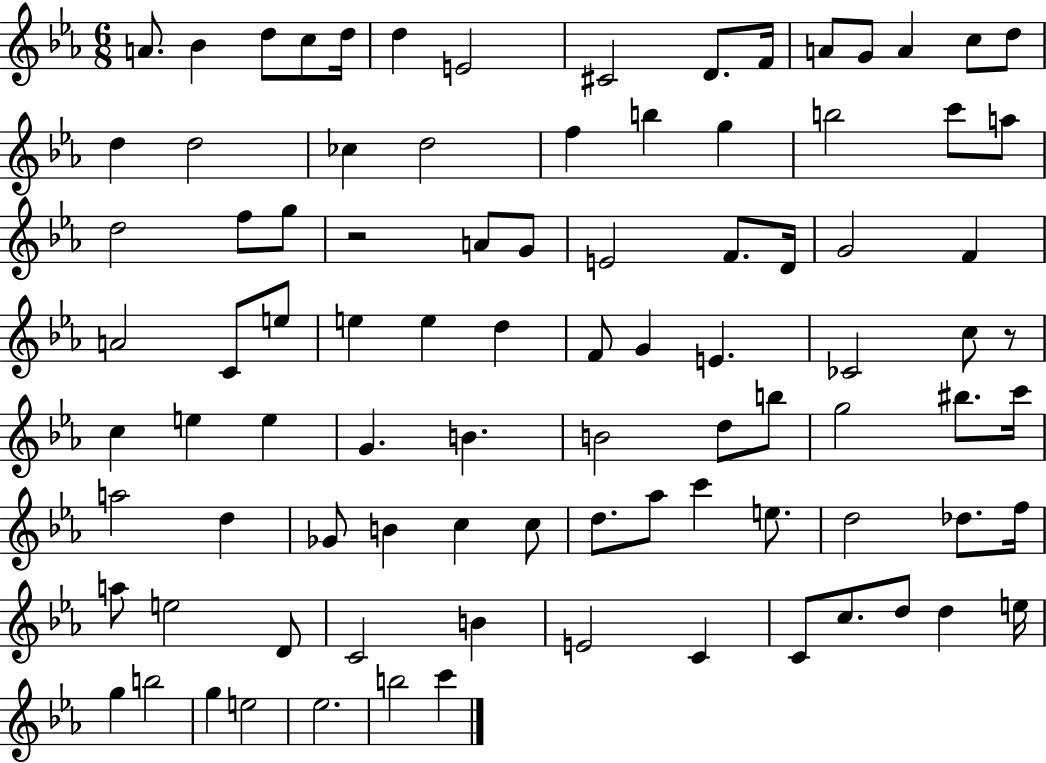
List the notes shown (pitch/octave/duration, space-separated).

A4/e. Bb4/q D5/e C5/e D5/s D5/q E4/h C#4/h D4/e. F4/s A4/e G4/e A4/q C5/e D5/e D5/q D5/h Cb5/q D5/h F5/q B5/q G5/q B5/h C6/e A5/e D5/h F5/e G5/e R/h A4/e G4/e E4/h F4/e. D4/s G4/h F4/q A4/h C4/e E5/e E5/q E5/q D5/q F4/e G4/q E4/q. Cb4/h C5/e R/e C5/q E5/q E5/q G4/q. B4/q. B4/h D5/e B5/e G5/h B#5/e. C6/s A5/h D5/q Gb4/e B4/q C5/q C5/e D5/e. Ab5/e C6/q E5/e. D5/h Db5/e. F5/s A5/e E5/h D4/e C4/h B4/q E4/h C4/q C4/e C5/e. D5/e D5/q E5/s G5/q B5/h G5/q E5/h Eb5/h. B5/h C6/q